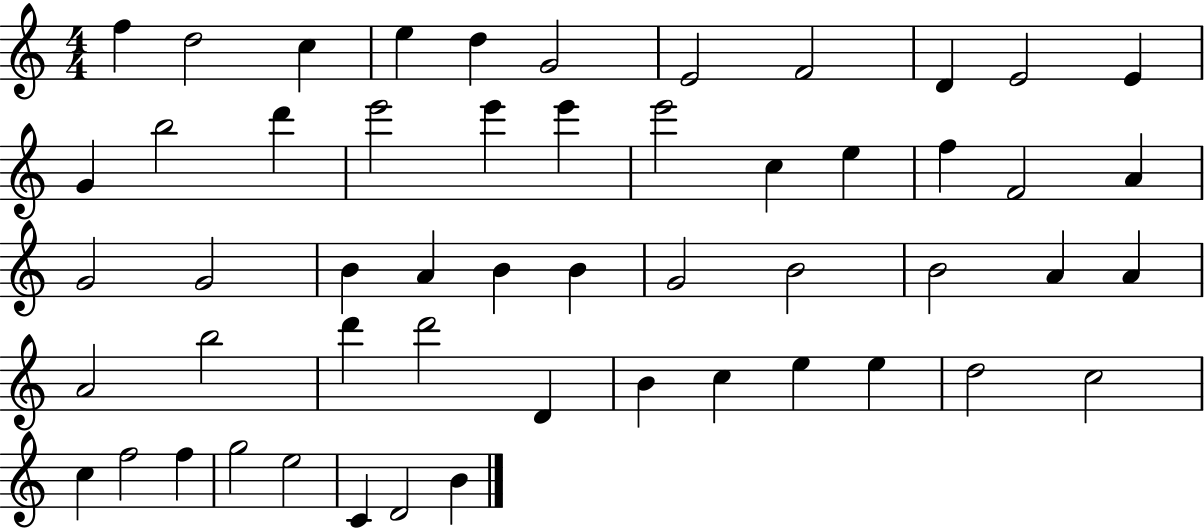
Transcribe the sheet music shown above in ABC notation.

X:1
T:
M:4/4
L:1/8
K:C
f2 d4 c2 | e2 d2 G4 | E4 F4 | D2 E4 E2 |
G2 b4 d'2 | e'4 e'2 e'2 | e'4 c2 e2 | f2 F4 A2 |
G4 G4 | B2 A2 B2 B2 | G4 B4 | B4 A2 A2 |
A4 b4 | d'2 d'4 D2 | B2 c2 e2 e2 | d4 c4 |
c2 f4 f2 | g4 e4 | C2 D4 B2 |]